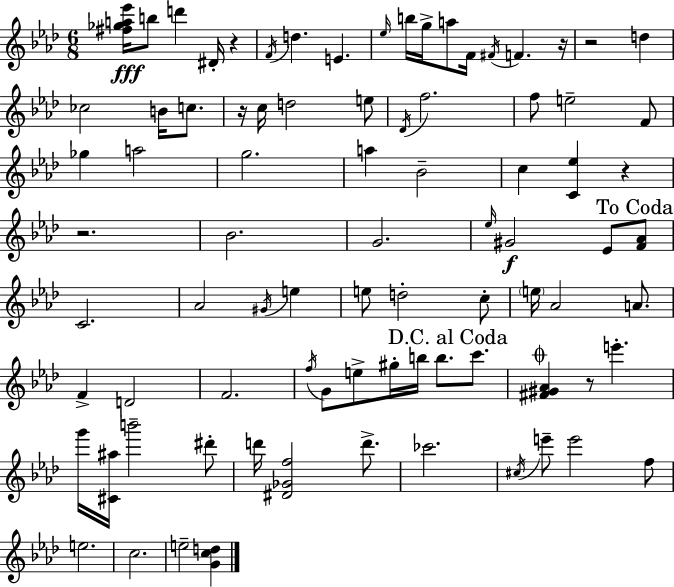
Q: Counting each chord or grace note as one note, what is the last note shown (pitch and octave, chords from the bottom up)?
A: [G4,C5,D5]